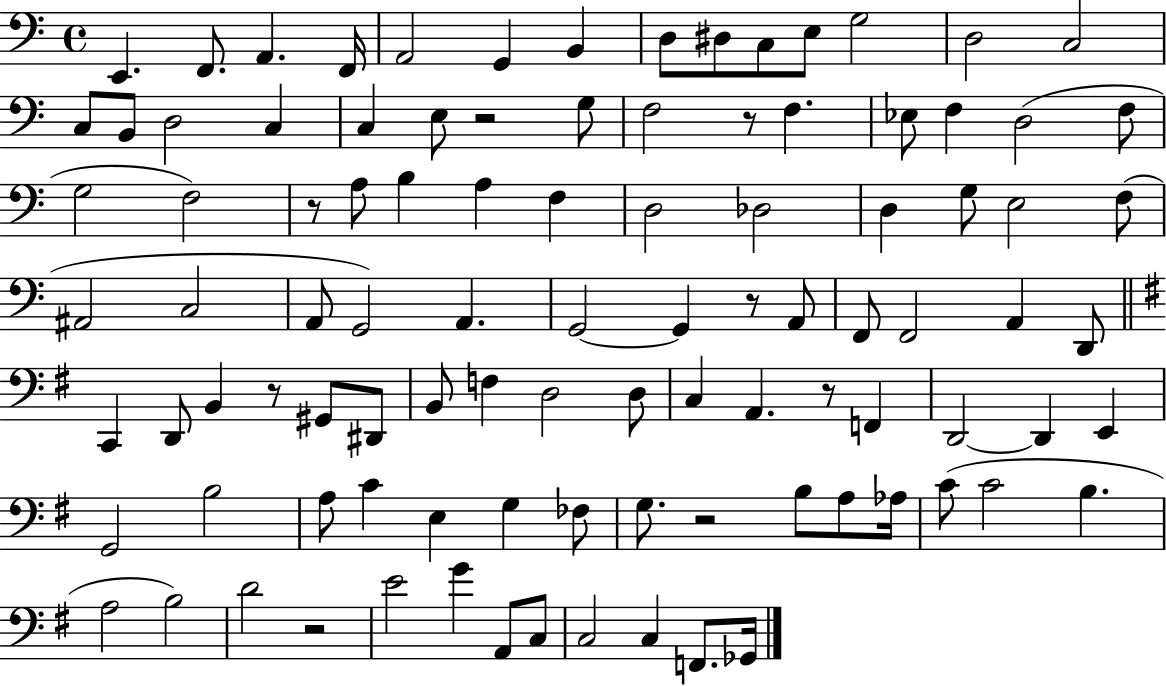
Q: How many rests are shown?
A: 8